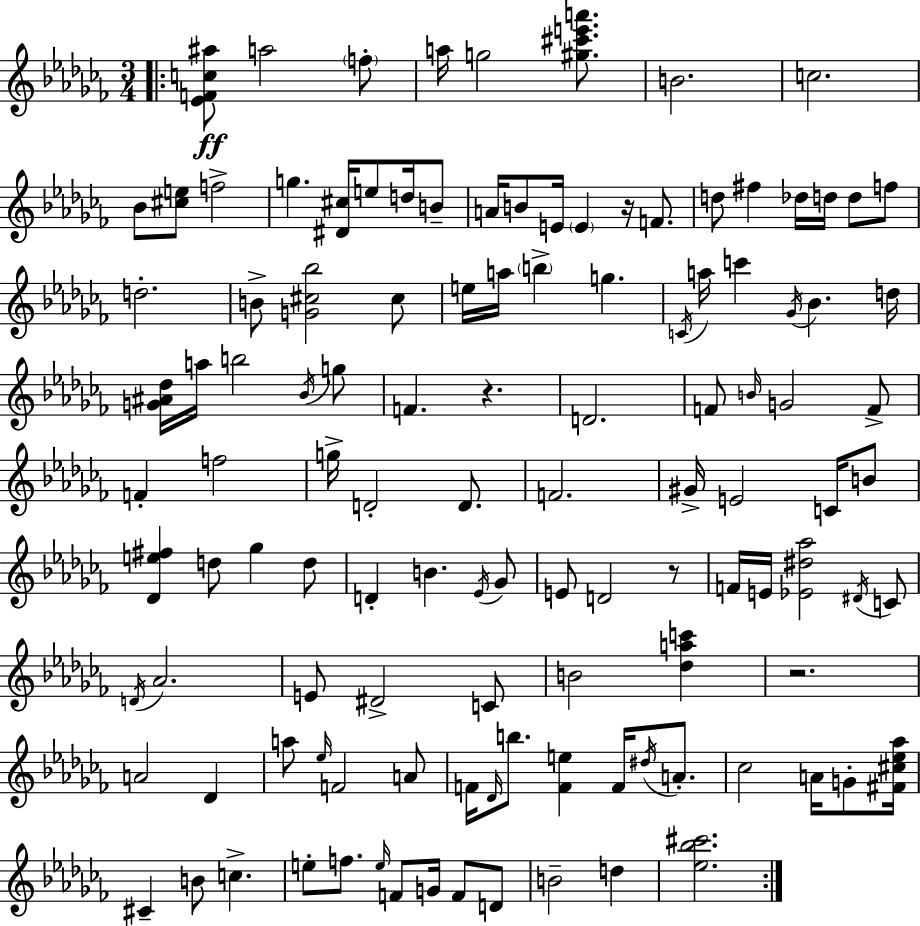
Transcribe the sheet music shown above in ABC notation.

X:1
T:
M:3/4
L:1/8
K:Abm
|: !ff![E=F=c^a] =a4 .=f | =a/2 =g4 [^g^c'=e'=a']3/2 | =B6 | =c6 |
B [^c=e] !accent!=f4 | =g3 [^D^c]/2 =e =d/2 !tenuto!=B | =A/2 =B =E/2 =E2 z/2 =F3/2 | =d ^f2 _d/2 =d/2 =d =f |
.=d6 | !accent!=B [=G^c_b]4 ^c | =e/2 =a/2 !accent!=b2 =g3 | {/=C/2} =a/2 =c'2 {/G/2} B3 =d/2 |
[=G^Ad]/2 =a/2 =b4 {/_B/2} =g | =F3 z3 | =D6 | =F {=B/2} =G4 !accent!=F |
.=F2 =f4 | !accent!=g/2 .=D4 =D3/2 | =F6 | !accent!^G/2 =E4 =C/2 =B |
[D=e^f]2 =d g2 =d | .=D2 =B3 {/E/2} G | =E =D4 z | =F/2 =E/2 [_E^da]4 {/^D/2} =C |
{/=D/2} A6 | =E !accent!^D4 =C | =B4 [d=a=c']2 | z6 |
=A4 D2 | =a {e/2} =F4 =A | =F/2 {D/2} =b3/2 [=F=e]2 =F/2 {/^d/2} .=A3/2 | c4 =A/2 .=G [^F^ce_a]/2 |
!tenuto!^C2 =B !accent!=c3 | .=e =f3/2 {=e/2} =F =G/2 =F =D | !tenuto!=B4 =d2 | [eb^c']6 :|